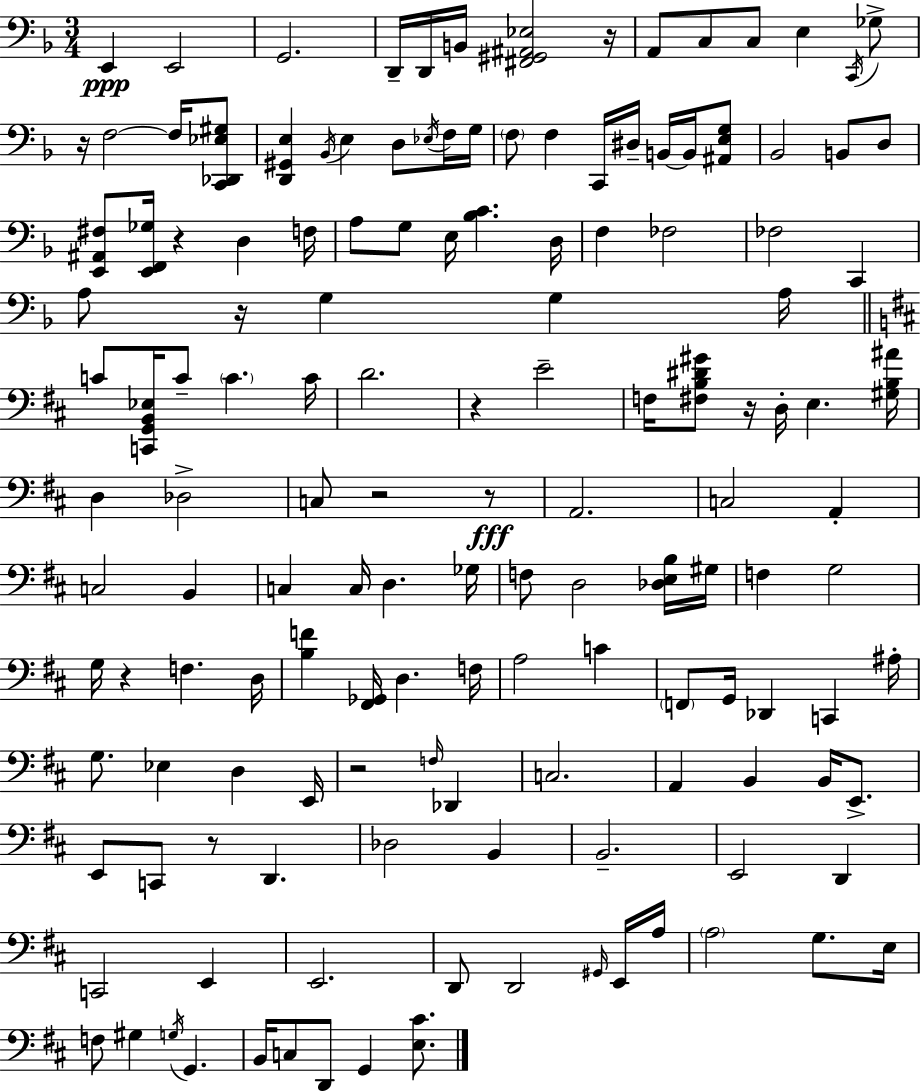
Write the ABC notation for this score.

X:1
T:
M:3/4
L:1/8
K:F clef=bass
!ppp!E,,2 E,,4 | G,,6 | !tenuto!D,,/2 D,,/2 =B,,/2 [^F,,^G,,^A,,_E,]4 z/2 | A,, C, C, E,2 {/C,,/2} !accent!_G, |
z/2 F,4- F,/2 [C,,_D,,_E,^G,] | [D,,^G,,E,]2 {/B,,/2} E,2 D, {/_E,/2} F,/2 =G,/2 | F, F,2 C,,/2 !tenuto!^D,/2 =B,,/2- =B,,/2 [^A,,E,G,] | B,,4 =B,, D, |
[E,,^A,,^F,] [E,,=F,,_G,]/2 z2 D,2 =F,/2 | A, G, E,/2 [B,C]3 D,/2 | F,2 _F,4 | _F,4 C,,2 |
A, z/2 G,2 G,2 A,/2 ||
K:Bm clef=bass
=C [=C,,G,,B,,_E,]/2 !tenuto!=C =C3 =C/2 | D6 | z2 !tenuto!E4 | =F,/2 [^F,B,^D^G] z/2 .=D,/2 E,3 [^G,B,^A]/2 |
D,2 !accent!_D,4 | =C, z4 !fff!z | A,,6 | =C,4 .A,,2 |
=C,4 B,,2 | =C,2 =C,/2 D,3 _G,/2 | =F, D,4 [_D,E,B,]/2 ^G,/2 | =F,2 G,4 |
G,/2 z2 =F,3 D,/2 | [B,=F]2 [^F,,_G,,]/2 D,3 =F,/2 | A,4 =C2 | =F,, G,,/2 _D,,2 =C,,2 .^A,/2 |
G,3/2 _E,2 D,2 =E,,/2 | z4 {=F,/2} _D,,2 | =C,6 | A,,2 B,,2 B,,/2 !accent!E,,3/2 |
E,, =C,, z D,,3 | _D,4 B,,2 | !tenuto!B,,6 | E,,4 D,,2 |
=C,,4 E,,2 | E,,6 | D,, D,,4 {^G,,/2} E,,/2 A,/2 | A,4 G,3/2 E,/2 |
=F, ^G,2 {/=G,/2} =G,,3 | B,,/2 =C, D,, G,,2 [E,^C]3/2 |]